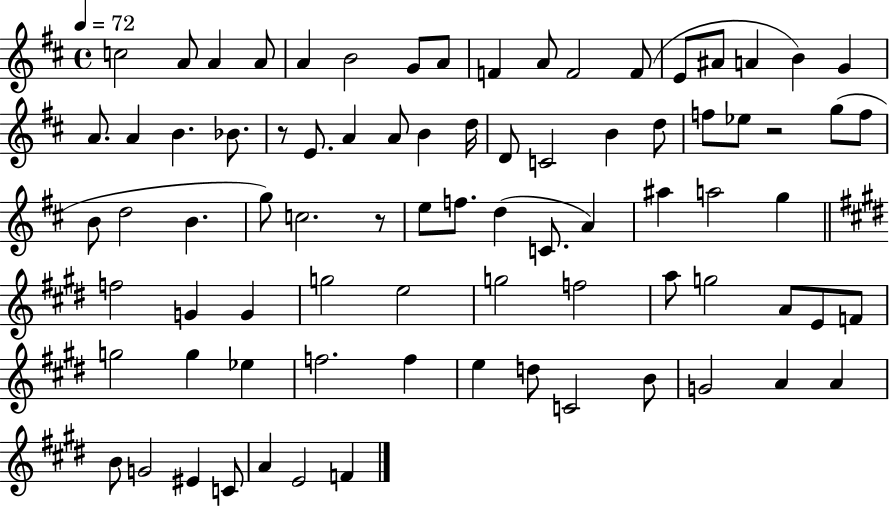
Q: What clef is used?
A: treble